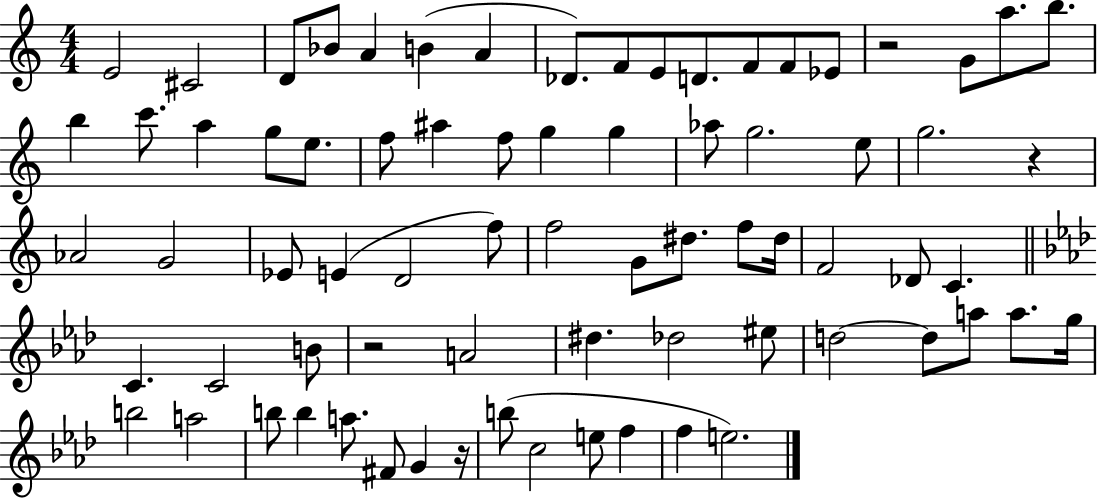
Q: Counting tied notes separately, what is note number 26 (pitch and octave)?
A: G5